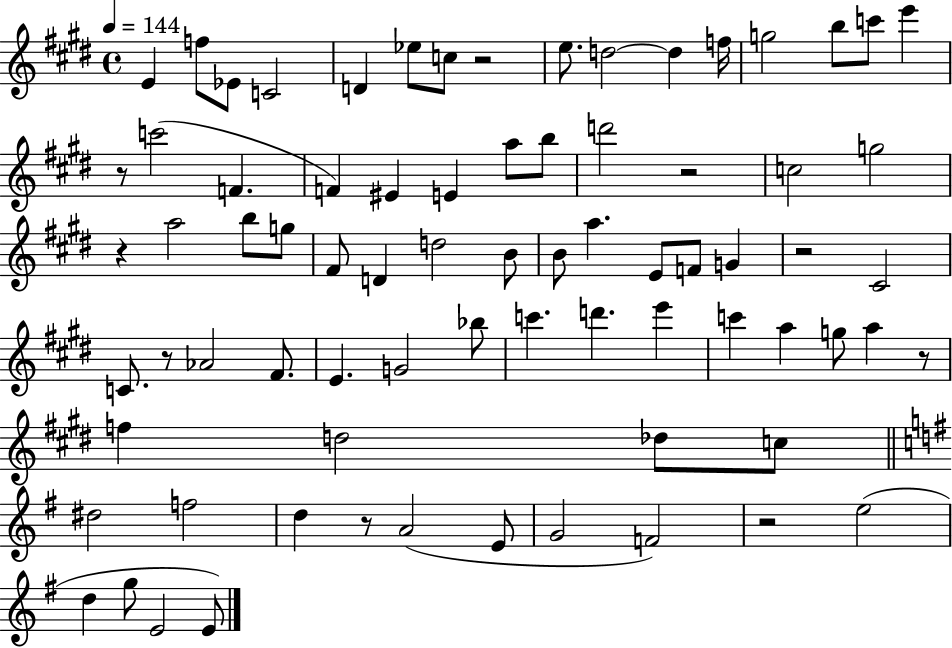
{
  \clef treble
  \time 4/4
  \defaultTimeSignature
  \key e \major
  \tempo 4 = 144
  e'4 f''8 ees'8 c'2 | d'4 ees''8 c''8 r2 | e''8. d''2~ d''4 f''16 | g''2 b''8 c'''8 e'''4 | \break r8 c'''2( f'4. | f'4) eis'4 e'4 a''8 b''8 | d'''2 r2 | c''2 g''2 | \break r4 a''2 b''8 g''8 | fis'8 d'4 d''2 b'8 | b'8 a''4. e'8 f'8 g'4 | r2 cis'2 | \break c'8. r8 aes'2 fis'8. | e'4. g'2 bes''8 | c'''4. d'''4. e'''4 | c'''4 a''4 g''8 a''4 r8 | \break f''4 d''2 des''8 c''8 | \bar "||" \break \key g \major dis''2 f''2 | d''4 r8 a'2( e'8 | g'2 f'2) | r2 e''2( | \break d''4 g''8 e'2 e'8) | \bar "|."
}